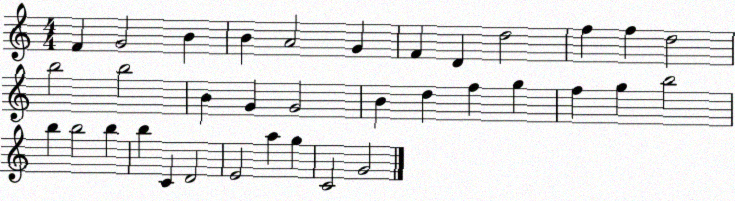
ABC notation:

X:1
T:
M:4/4
L:1/8
K:C
F2 G4 B2 | B2 A4 G2 | F2 D2 d4 | f2 f2 d4 |
b4 b4 | B2 G2 G4 | B2 d2 f2 g2 | f2 g2 b4 |
b2 b4 b2 | b2 C2 D4 | E4 a2 g2 | C4 G4 |]